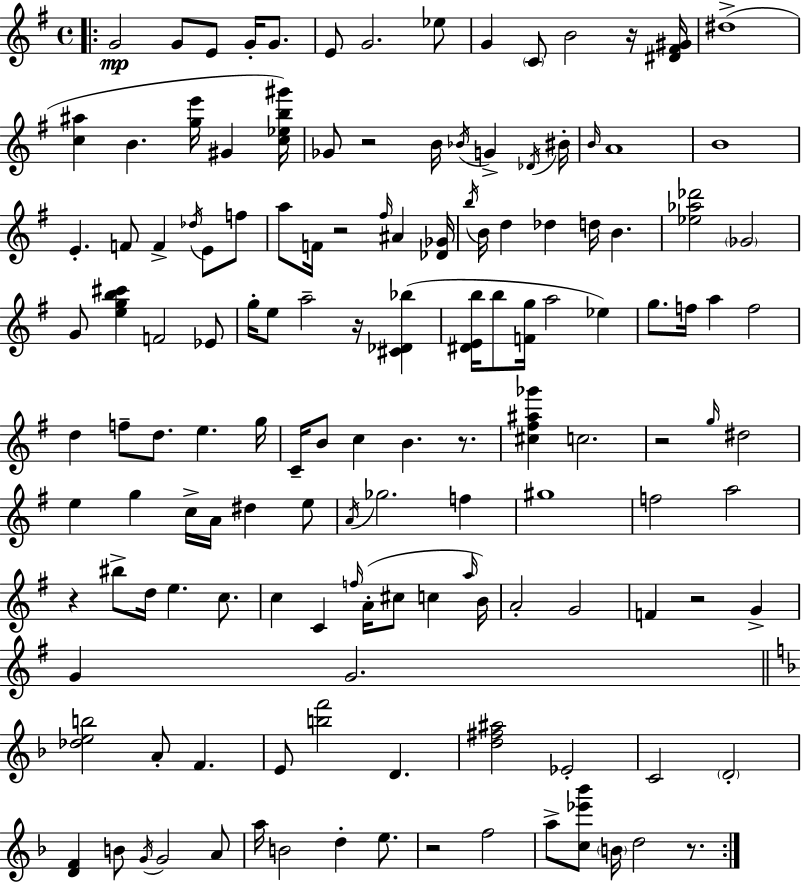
G4/h G4/e E4/e G4/s G4/e. E4/e G4/h. Eb5/e G4/q C4/e B4/h R/s [D#4,F#4,G#4]/s D#5/w [C5,A#5]/q B4/q. [G5,E6]/s G#4/q [C5,Eb5,B5,G#6]/s Gb4/e R/h B4/s {Bb4/s} G4/q {Db4/s} B#4/s {B4/s} A4/w B4/w E4/q. F4/e F4/q {Db5/s} E4/e F5/e A5/e F4/s R/h {F#5/s} A#4/q [Db4,Gb4]/s {B5/s} B4/s D5/q Db5/q D5/s B4/q. [Eb5,Ab5,Db6]/h Gb4/h G4/e [E5,G5,B5,C#6]/q F4/h Eb4/e G5/s E5/e A5/h R/s [C#4,Db4,Bb5]/q [D#4,E4,B5]/s B5/e [F4,G5]/s A5/h Eb5/q G5/e. F5/s A5/q F5/h D5/q F5/e D5/e. E5/q. G5/s C4/s B4/e C5/q B4/q. R/e. [C#5,F#5,A#5,Gb6]/q C5/h. R/h {G5/s} D#5/h E5/q G5/q C5/s A4/s D#5/q E5/e {A4/s} Gb5/h. F5/q G#5/w F5/h A5/h R/q B#5/e D5/s E5/q. C5/e. C5/q C4/q {F5/s} A4/s C#5/e C5/q {A5/s} B4/s A4/h G4/h F4/q R/h G4/q G4/q G4/h. [Db5,E5,B5]/h A4/e F4/q. E4/e [B5,F6]/h D4/q. [D5,F#5,A#5]/h Eb4/h C4/h D4/h [D4,F4]/q B4/e {G4/s} G4/h A4/e A5/s B4/h D5/q E5/e. R/h F5/h A5/e [C5,Eb6,Bb6]/e B4/s D5/h R/e.